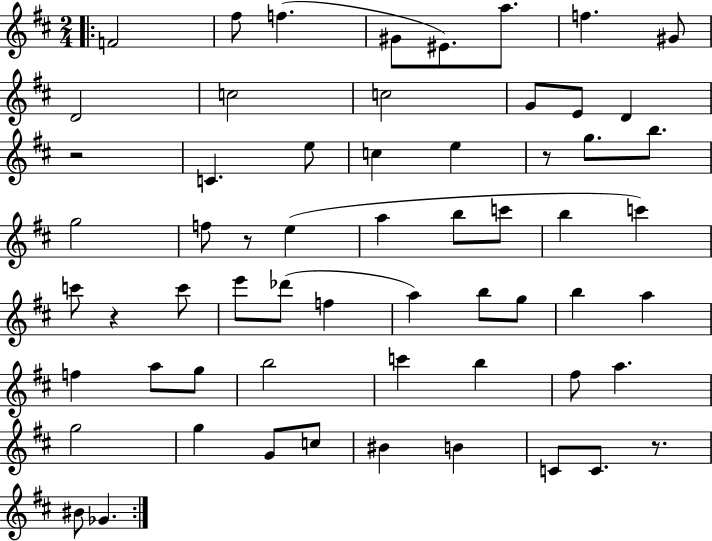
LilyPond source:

{
  \clef treble
  \numericTimeSignature
  \time 2/4
  \key d \major
  \repeat volta 2 { \bar ".|:" f'2 | fis''8 f''4.( | gis'8 eis'8.) a''8. | f''4. gis'8 | \break d'2 | c''2 | c''2 | g'8 e'8 d'4 | \break r2 | c'4. e''8 | c''4 e''4 | r8 g''8. b''8. | \break g''2 | f''8 r8 e''4( | a''4 b''8 c'''8 | b''4 c'''4) | \break c'''8 r4 c'''8 | e'''8 des'''8( f''4 | a''4) b''8 g''8 | b''4 a''4 | \break f''4 a''8 g''8 | b''2 | c'''4 b''4 | fis''8 a''4. | \break g''2 | g''4 g'8 c''8 | bis'4 b'4 | c'8 c'8. r8. | \break bis'8 ges'4. | }
}